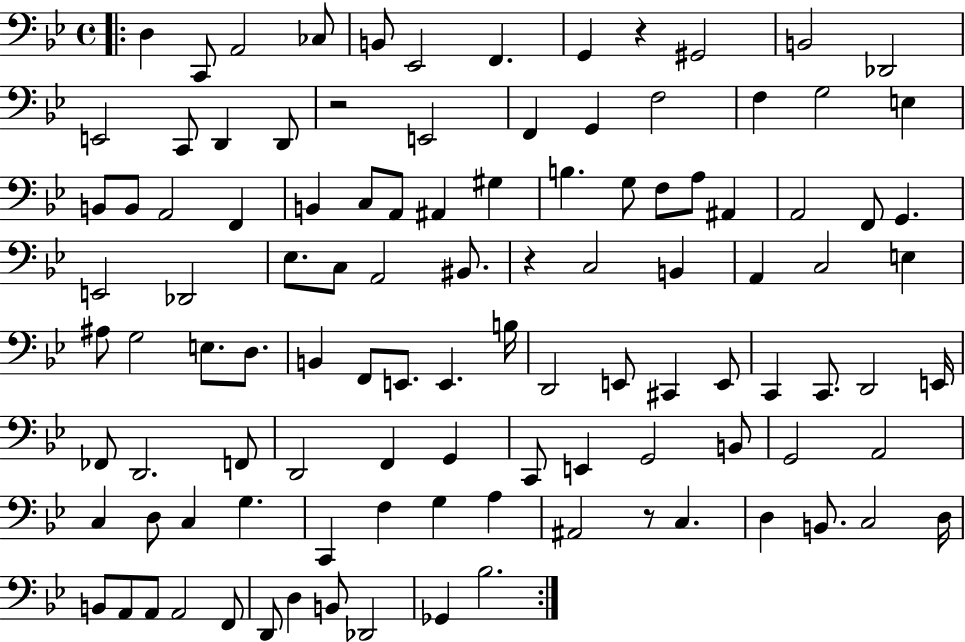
D3/q C2/e A2/h Cb3/e B2/e Eb2/h F2/q. G2/q R/q G#2/h B2/h Db2/h E2/h C2/e D2/q D2/e R/h E2/h F2/q G2/q F3/h F3/q G3/h E3/q B2/e B2/e A2/h F2/q B2/q C3/e A2/e A#2/q G#3/q B3/q. G3/e F3/e A3/e A#2/q A2/h F2/e G2/q. E2/h Db2/h Eb3/e. C3/e A2/h B#2/e. R/q C3/h B2/q A2/q C3/h E3/q A#3/e G3/h E3/e. D3/e. B2/q F2/e E2/e. E2/q. B3/s D2/h E2/e C#2/q E2/e C2/q C2/e. D2/h E2/s Fb2/e D2/h. F2/e D2/h F2/q G2/q C2/e E2/q G2/h B2/e G2/h A2/h C3/q D3/e C3/q G3/q. C2/q F3/q G3/q A3/q A#2/h R/e C3/q. D3/q B2/e. C3/h D3/s B2/e A2/e A2/e A2/h F2/e D2/e D3/q B2/e Db2/h Gb2/q Bb3/h.